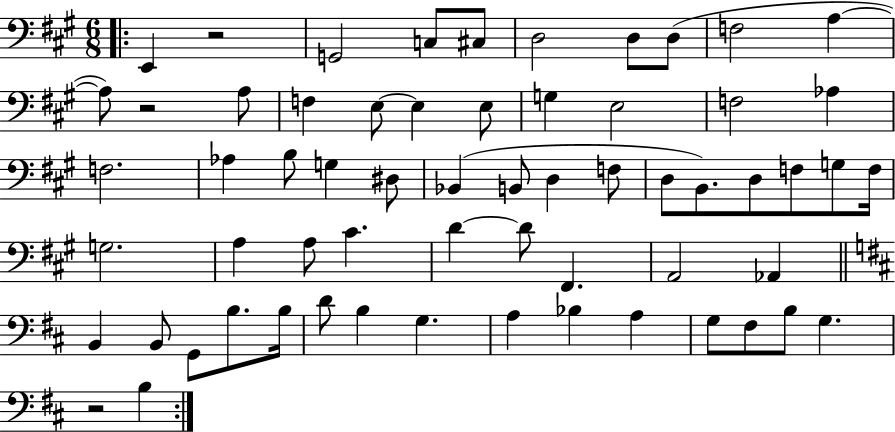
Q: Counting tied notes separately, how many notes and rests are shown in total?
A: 62